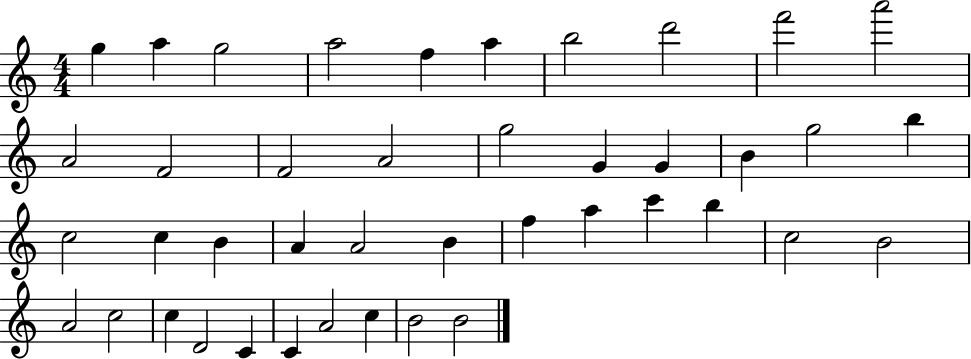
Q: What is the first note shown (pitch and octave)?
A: G5